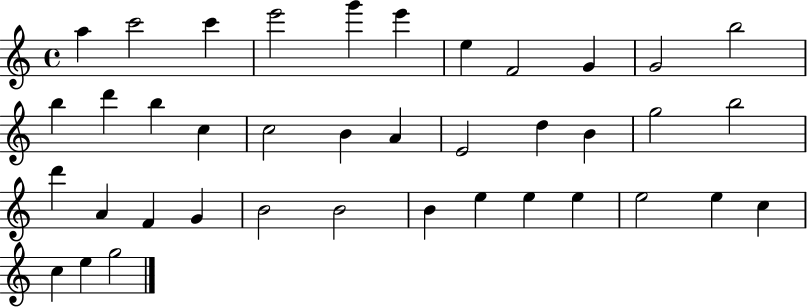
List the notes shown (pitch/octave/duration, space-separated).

A5/q C6/h C6/q E6/h G6/q E6/q E5/q F4/h G4/q G4/h B5/h B5/q D6/q B5/q C5/q C5/h B4/q A4/q E4/h D5/q B4/q G5/h B5/h D6/q A4/q F4/q G4/q B4/h B4/h B4/q E5/q E5/q E5/q E5/h E5/q C5/q C5/q E5/q G5/h